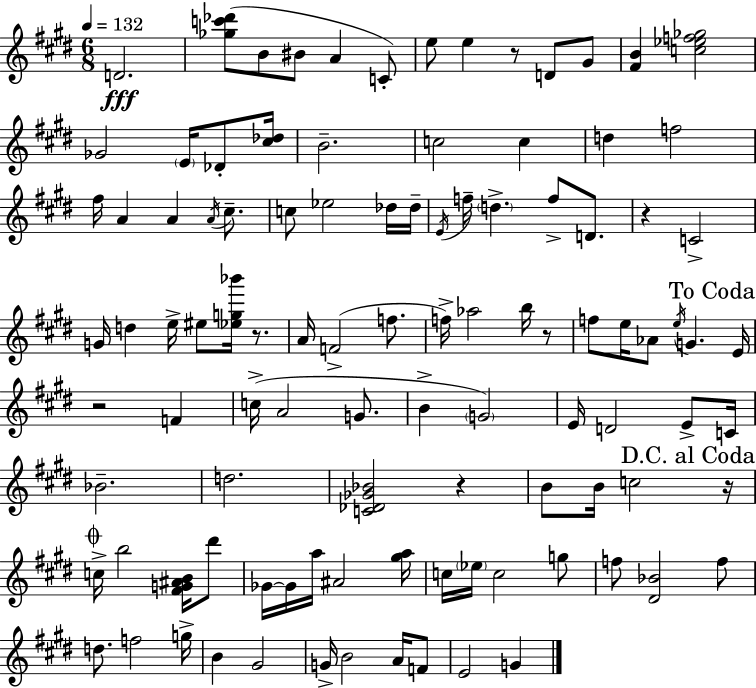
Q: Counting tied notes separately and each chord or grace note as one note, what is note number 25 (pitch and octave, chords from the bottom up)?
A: A4